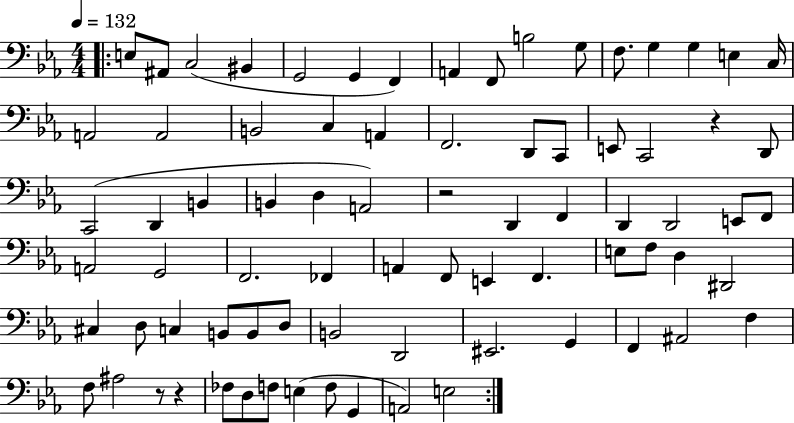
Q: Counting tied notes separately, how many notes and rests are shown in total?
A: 78